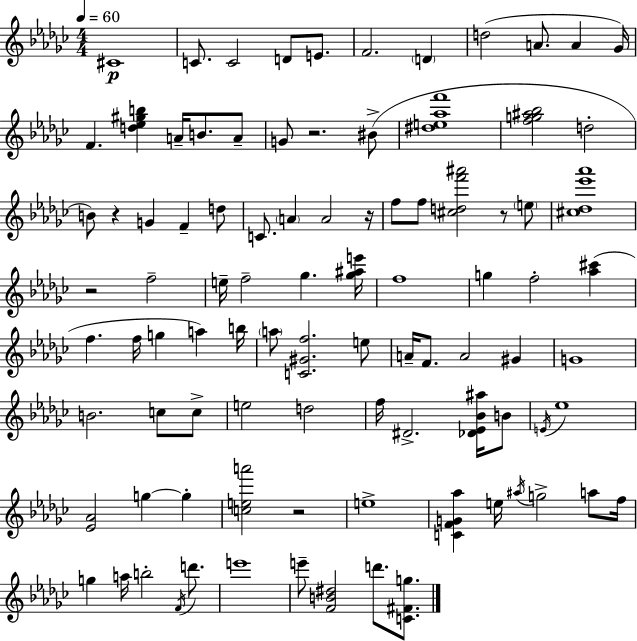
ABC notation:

X:1
T:
M:4/4
L:1/8
Q:1/4=60
K:Ebm
!p!^C8 | =C3/2 =C4 =D =E3/2 | F6 =D2 | (=d4 =A3/2 =A2 G/2) |
F3 [=de^g=b]2 !tenuto!=A/2 =B3/2 !tenuto!=A | =G z6 (!accent!^B | [^d=eaf']8 | [f=g^ab]4 .=d4 |
=B) z2 =G2 !tenuto!F2 =d | =C3/2 =A2 =A4 z/2 | f f [^c=df'^a']4 z =e | [^cde'a']8 |
z4 !tenuto!f4 | !tenuto!=e/2 !tenuto!f4 g3 [g^a=e']/2 | f8 | =g2 .f4 ([a^c']2 |
f3 f/2 =g2 =a2) =b/2 | =a [=C^Gf]6 =e | !tenuto!=A/2 F3/2 =A4 ^G2 | =G8 |
=B6 =c !accent!=c | =e4 =d4 | f/2 !accent!^D6 [_DEB^a]/2 =B | {/=E/2} _e8 |
[EA]4 =g2- .=g2 | [=c=e=a']4 z4 | !accent!=e8 | [=CF=Ga]2 =e/2 {/^a/2} !accent!=g4 =a f/2 |
=g2 =a/2 .=b4 {/F/2} =d'3/2 | =e'8 | !tenuto!=e' [F=B^d]4 =d'3/2 [=C^F=g]3/2 |]